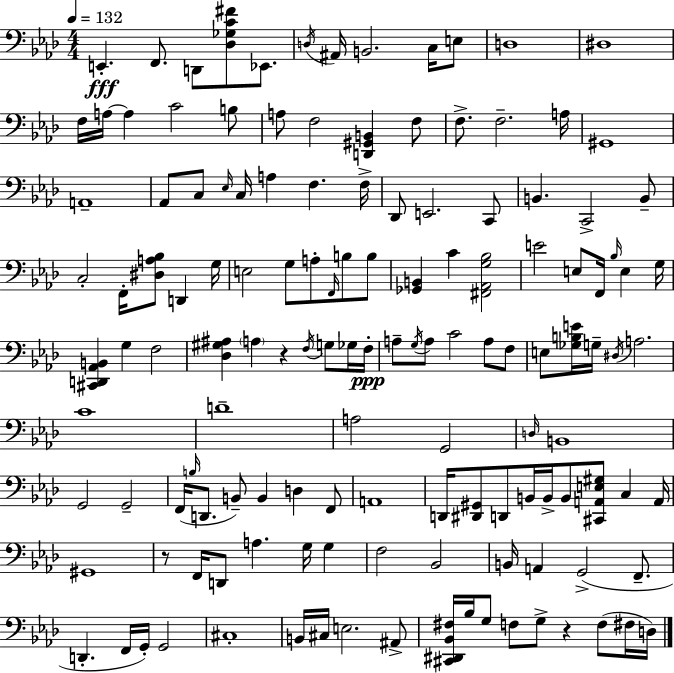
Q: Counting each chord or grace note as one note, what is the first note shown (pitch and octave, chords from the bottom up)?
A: E2